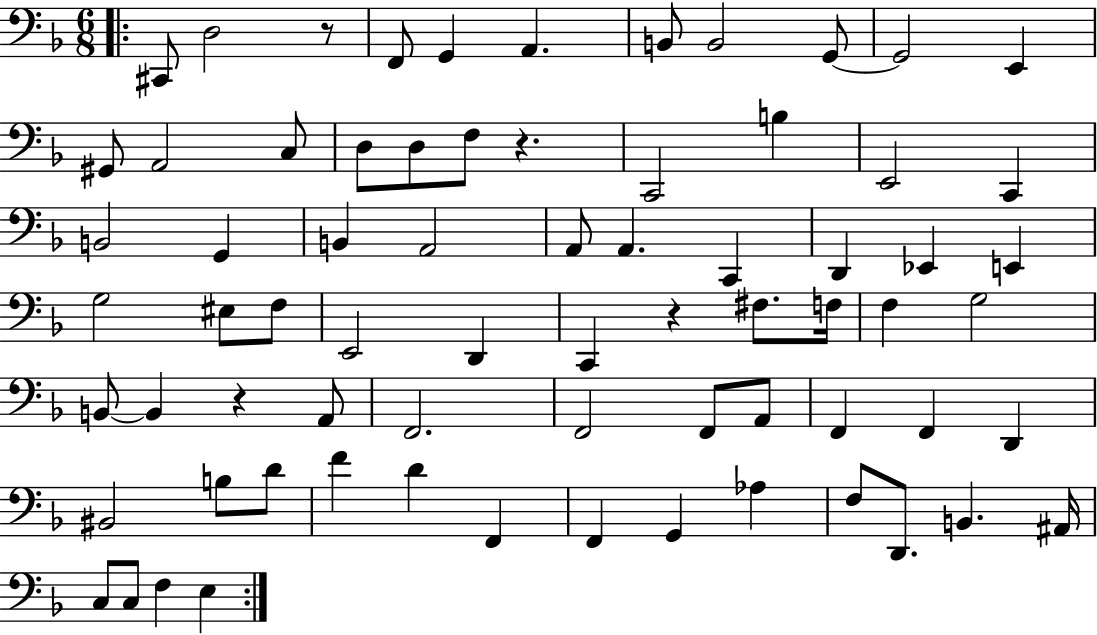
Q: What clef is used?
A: bass